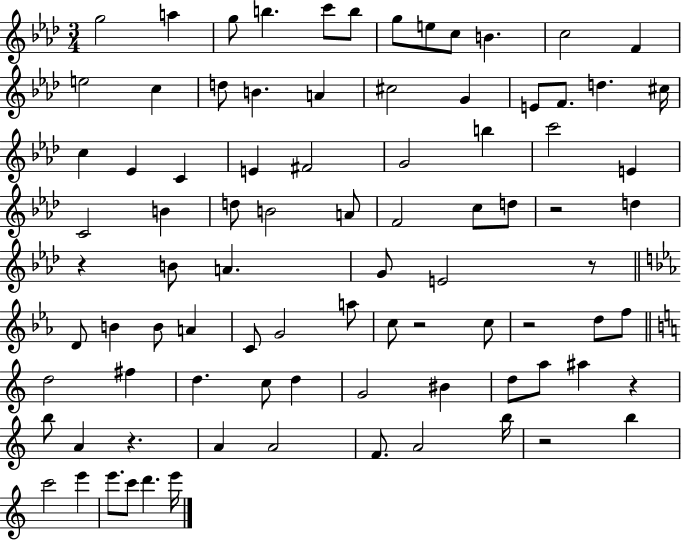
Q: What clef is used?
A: treble